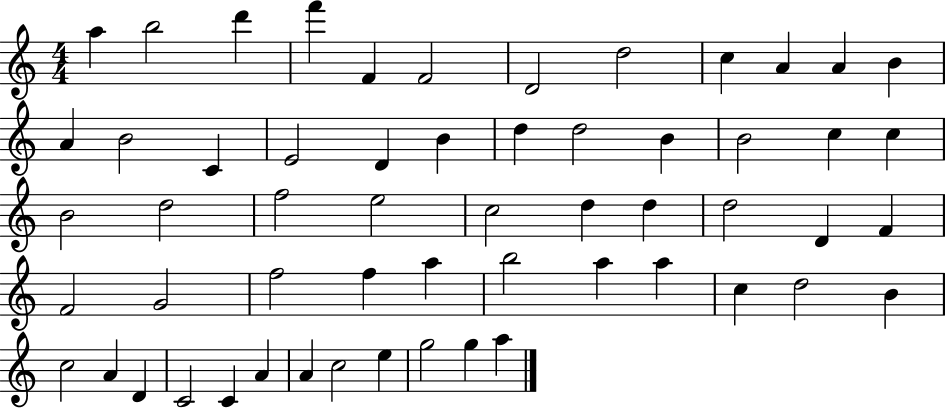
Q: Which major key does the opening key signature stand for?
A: C major